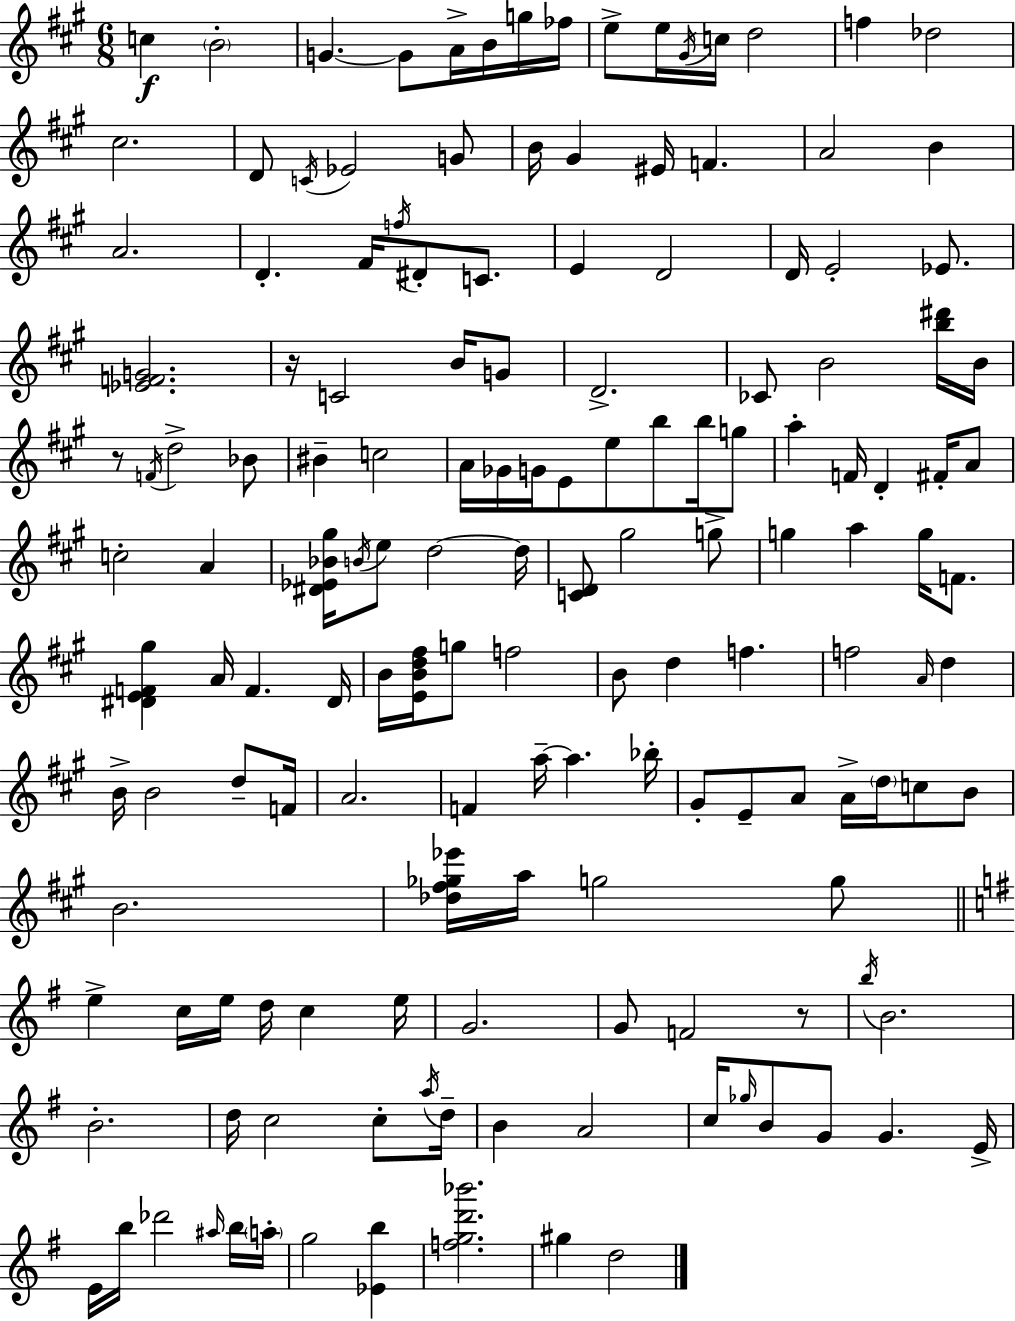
{
  \clef treble
  \numericTimeSignature
  \time 6/8
  \key a \major
  c''4\f \parenthesize b'2-. | g'4.~ g'8 a'16-> b'16 g''16 fes''16 | e''8-> e''16 \acciaccatura { gis'16 } c''16 d''2 | f''4 des''2 | \break cis''2. | d'8 \acciaccatura { c'16 } ees'2 g'8 | b'16 gis'4 eis'16 f'4. | a'2 b'4 | \break a'2. | d'4.-. fis'16 \acciaccatura { f''16 } dis'8-. c'8. | e'4 d'2 | d'16 e'2-. ees'8. | \break <ees' f' g'>2. | r16 c'2 b'16 g'8 | d'2.-> | ces'8 b'2 <b'' dis'''>16 b'16 | \break r8 \acciaccatura { f'16 } d''2-> bes'8 | bis'4-- c''2 | a'16 ges'16 g'16 e'8 e''8 b''8 b''16 g''8 | a''4-. f'16 d'4-. fis'16-. a'8 | \break c''2-. a'4 | <dis' ees' bes' gis''>16 \acciaccatura { b'16 } e''8 d''2~ d''16 | <c' d'>8 gis''2 g''8-> | g''4 a''4 g''16 f'8. | \break <dis' e' f' gis''>4 a'16 f'4. dis'16 | b'16 <e' b' d'' fis''>16 g''8 f''2 | b'8 d''4 f''4. | f''2 \grace { a'16 } d''4 | \break b'16-> b'2 d''8-- f'16 | a'2. | f'4 a''16--~ a''4. bes''16-. | gis'8-. e'8-- a'8 a'16-> \parenthesize d''16 c''8 b'8 | \break b'2. | <des'' fis'' ges'' ees'''>16 a''16 g''2 g''8 | \bar "||" \break \key e \minor e''4-> c''16 e''16 d''16 c''4 e''16 | g'2. | g'8 f'2 r8 | \acciaccatura { b''16 } b'2. | \break b'2.-. | d''16 c''2 c''8-. \acciaccatura { a''16 } d''16-- | b'4 a'2 | c''16 \grace { ges''16 } b'8 g'8 g'4. e'16-> | \break e'16 b''16 des'''2 \grace { ais''16 } b''16 \parenthesize a''16-. | g''2 <ees' b''>4 | <f'' g'' d''' bes'''>2. | gis''4 d''2 | \break \bar "|."
}